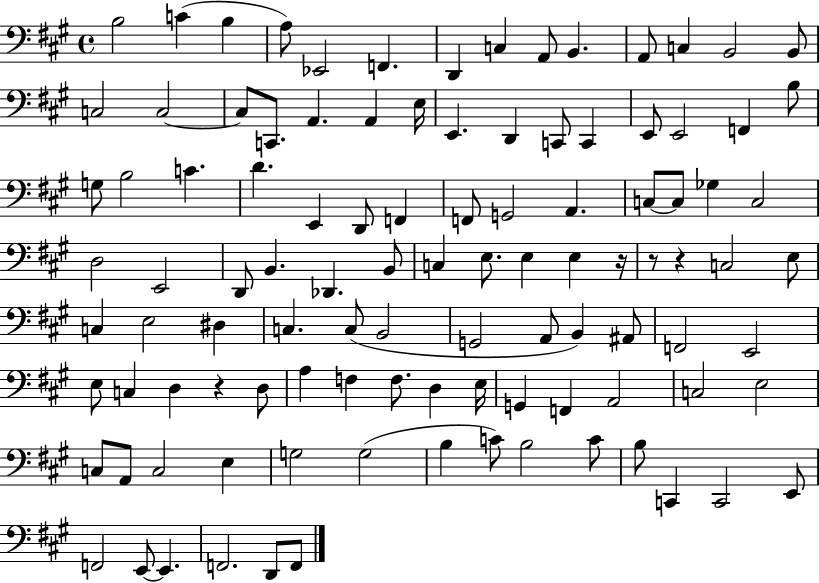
B3/h C4/q B3/q A3/e Eb2/h F2/q. D2/q C3/q A2/e B2/q. A2/e C3/q B2/h B2/e C3/h C3/h C3/e C2/e. A2/q. A2/q E3/s E2/q. D2/q C2/e C2/q E2/e E2/h F2/q B3/e G3/e B3/h C4/q. D4/q. E2/q D2/e F2/q F2/e G2/h A2/q. C3/e C3/e Gb3/q C3/h D3/h E2/h D2/e B2/q. Db2/q. B2/e C3/q E3/e. E3/q E3/q R/s R/e R/q C3/h E3/e C3/q E3/h D#3/q C3/q. C3/e B2/h G2/h A2/e B2/q A#2/e F2/h E2/h E3/e C3/q D3/q R/q D3/e A3/q F3/q F3/e. D3/q E3/s G2/q F2/q A2/h C3/h E3/h C3/e A2/e C3/h E3/q G3/h G3/h B3/q C4/e B3/h C4/e B3/e C2/q C2/h E2/e F2/h E2/e E2/q. F2/h. D2/e F2/e